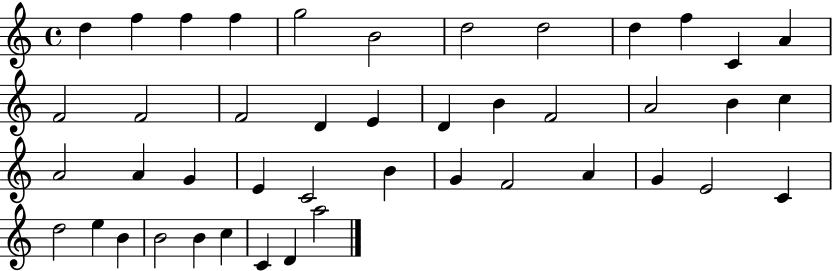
D5/q F5/q F5/q F5/q G5/h B4/h D5/h D5/h D5/q F5/q C4/q A4/q F4/h F4/h F4/h D4/q E4/q D4/q B4/q F4/h A4/h B4/q C5/q A4/h A4/q G4/q E4/q C4/h B4/q G4/q F4/h A4/q G4/q E4/h C4/q D5/h E5/q B4/q B4/h B4/q C5/q C4/q D4/q A5/h